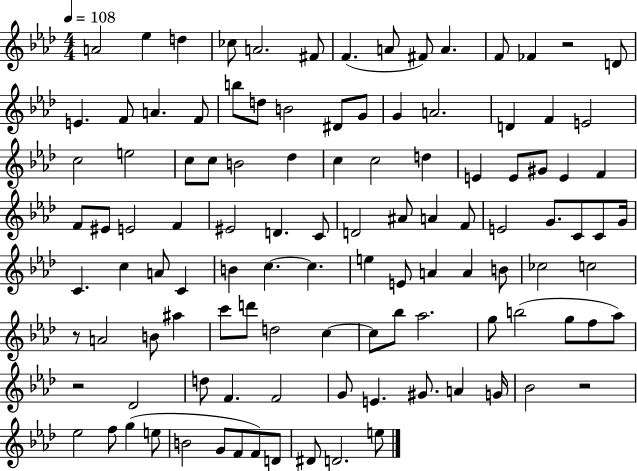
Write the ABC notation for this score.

X:1
T:
M:4/4
L:1/8
Q:1/4=108
K:Ab
=A4 e2 =d2 | _c =A6 ^F | (F3 =A ^F) =A3 | F _F2 z4 =D |
=E3 F =A3 F | =b =d =B4 ^D G | G2 =A6 | =D2 F2 =E4 |
c4 =e4 | c c =B4 d2 | c2 c4 =d2 | =E2 =E ^G =E2 F2 |
F ^E =E4 F2 | ^E4 =D3 C | =D4 ^A =A2 F | =E4 G3/2 C C G/2 |
C3 c2 =A C2 | =B2 c3- c3 | =e2 =E =A2 =A2 =B | _c4 =c4 |
z =A4 =B ^a2 | c' =d' =d4 c2- | c b a6 | g (=b4 g f a) |
z4 D4 | =d F3 F4 | G =E3 ^G3/2 =A2 =G/2 | B4 z4 |
e4 f (g2 =e | =B4 G F F) =D | ^D =D6 =e |]